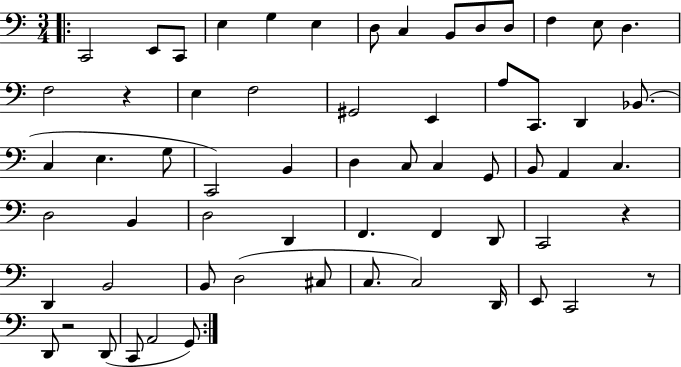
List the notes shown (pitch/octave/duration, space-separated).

C2/h E2/e C2/e E3/q G3/q E3/q D3/e C3/q B2/e D3/e D3/e F3/q E3/e D3/q. F3/h R/q E3/q F3/h G#2/h E2/q A3/e C2/e. D2/q Bb2/e. C3/q E3/q. G3/e C2/h B2/q D3/q C3/e C3/q G2/e B2/e A2/q C3/q. D3/h B2/q D3/h D2/q F2/q. F2/q D2/e C2/h R/q D2/q B2/h B2/e D3/h C#3/e C3/e. C3/h D2/s E2/e C2/h R/e D2/e R/h D2/e C2/e A2/h G2/e